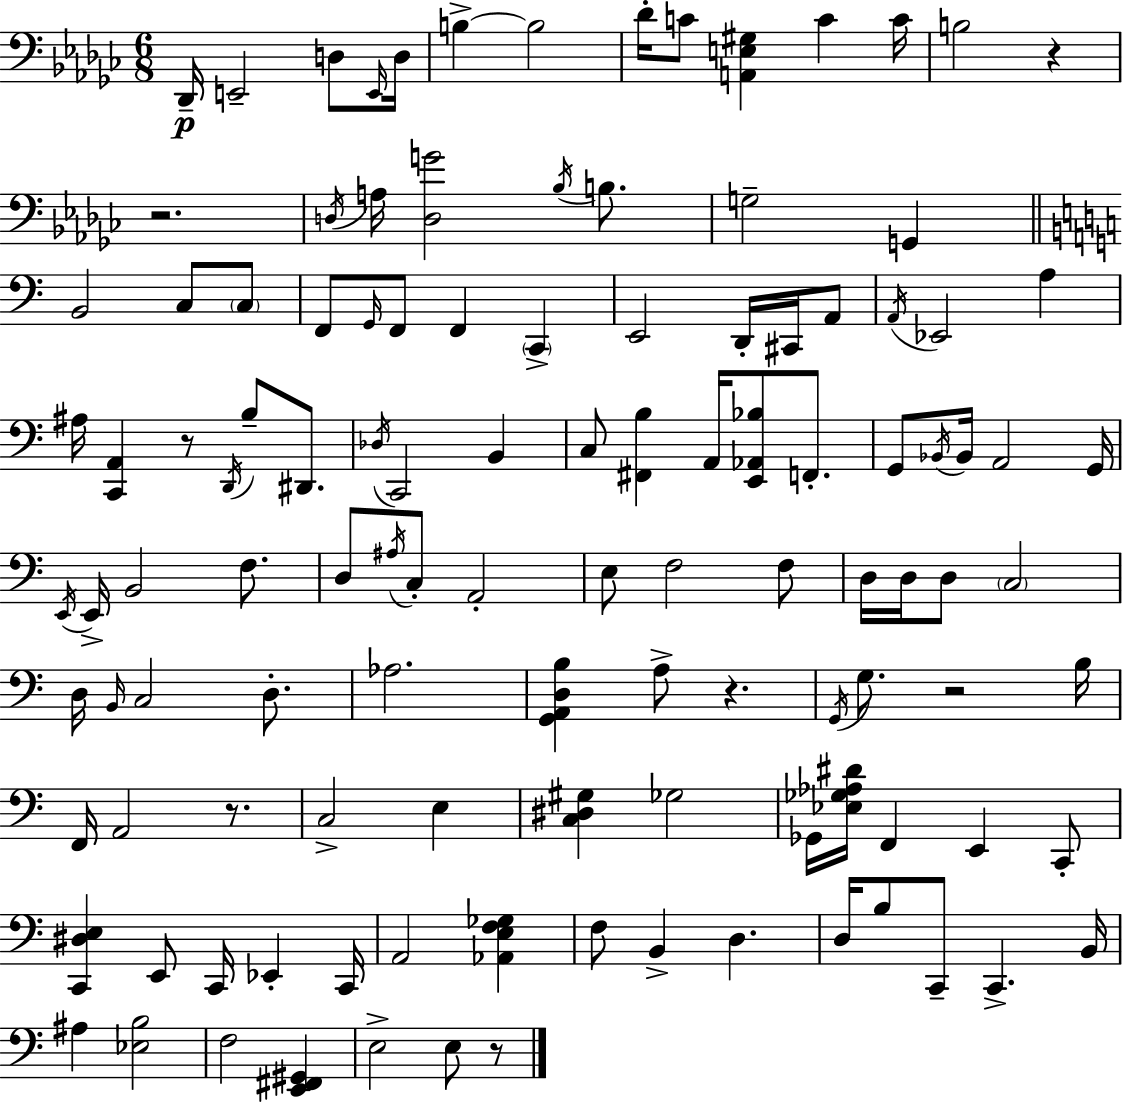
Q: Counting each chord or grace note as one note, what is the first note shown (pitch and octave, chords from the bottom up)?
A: Db2